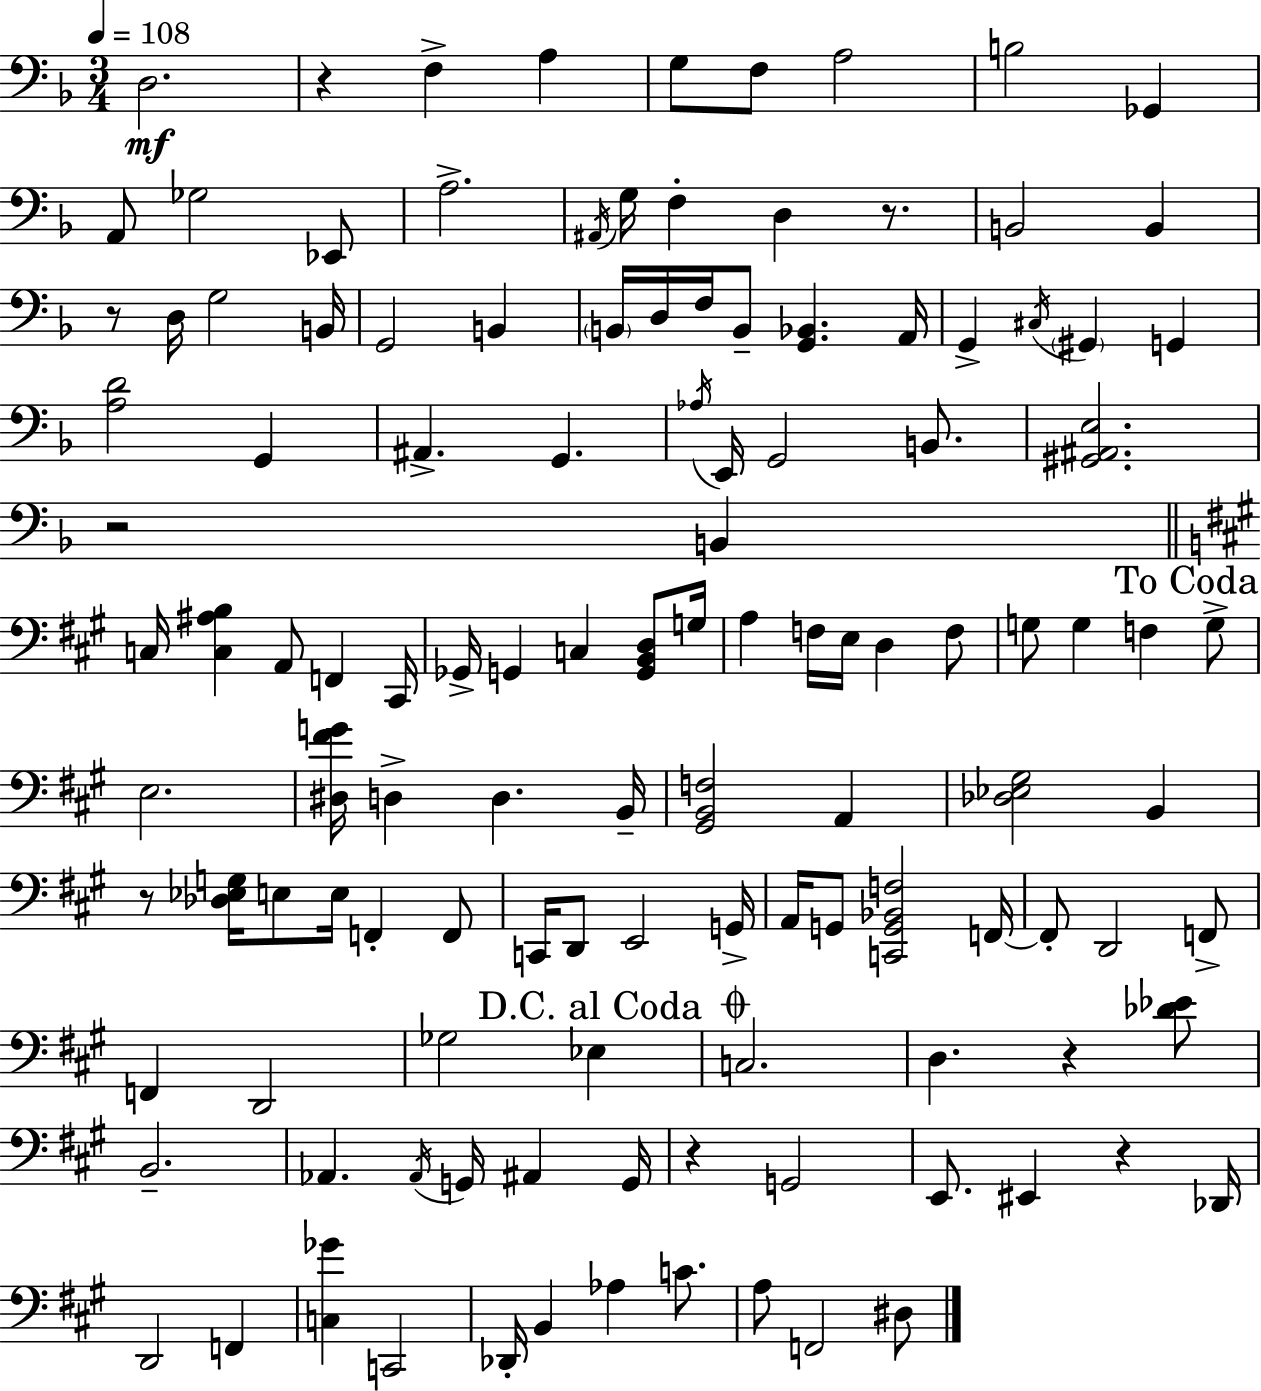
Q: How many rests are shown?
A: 8